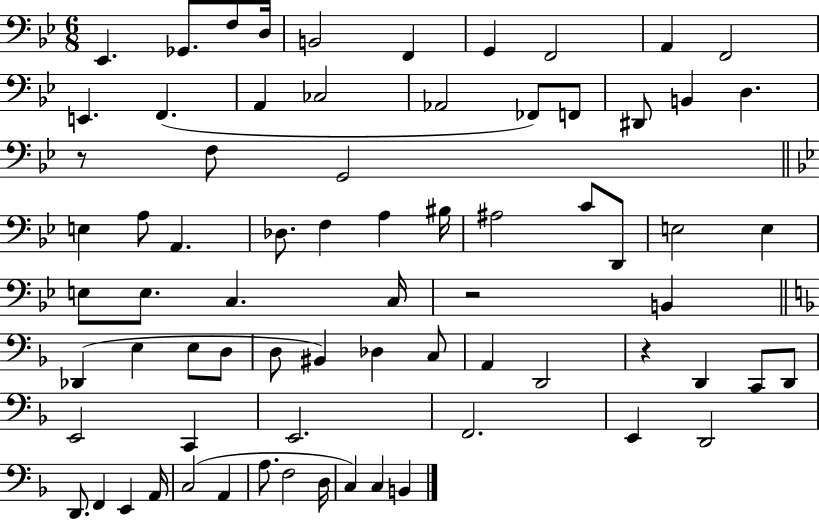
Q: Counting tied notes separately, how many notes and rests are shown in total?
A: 73